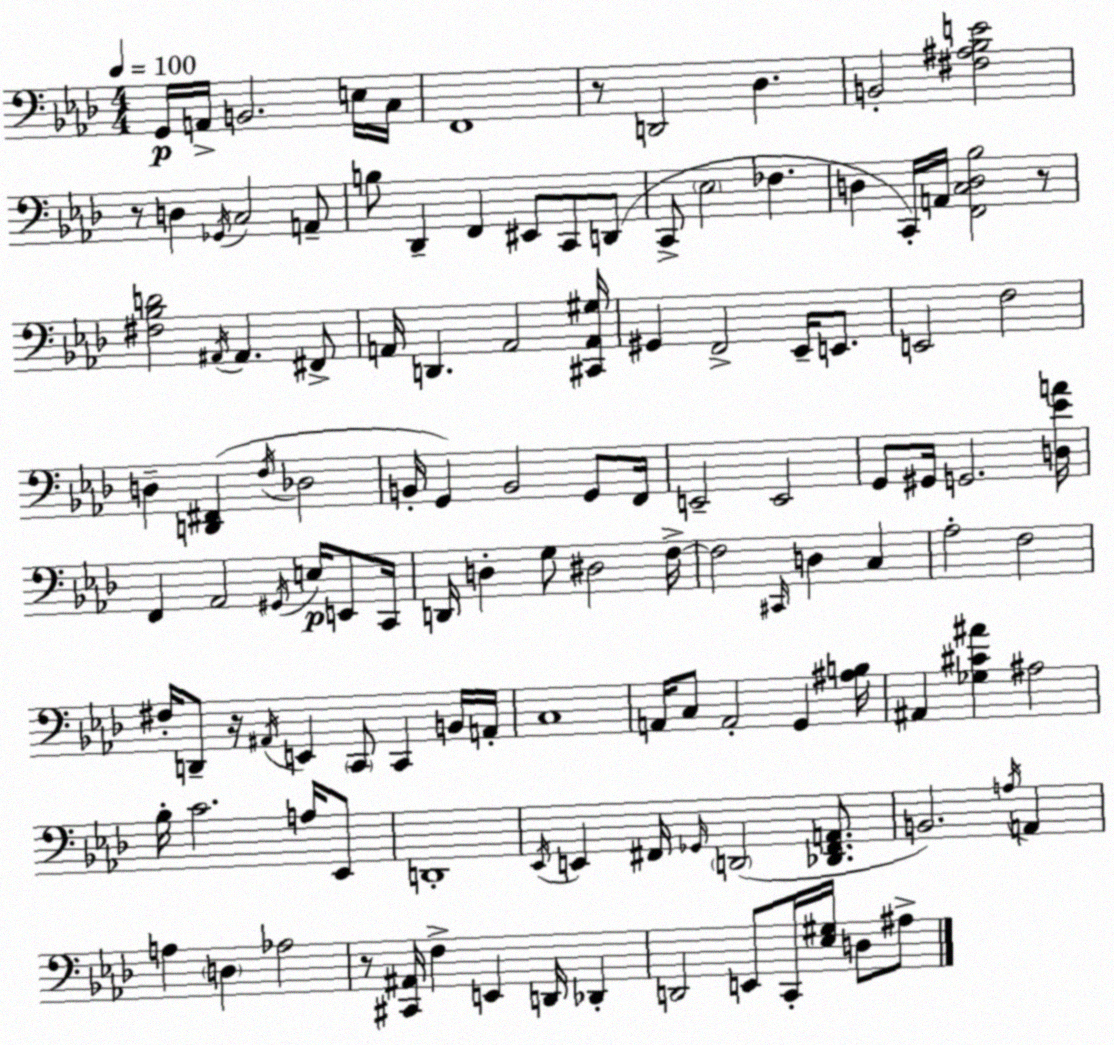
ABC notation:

X:1
T:
M:4/4
L:1/8
Q:1/4=100
K:Ab clef=bass
!p!G,,/2 !accent!=A,,/2 =B,,6 =E,/2 C,/2 | F,,8 | z =D,,4 _D,3 | .=B,,4 [^F,^A,_B,=E]4 |
z =D,2 {/_G,,/2} C,4 !tenuto!=A,, | =B, !tenuto!D,,2 F,,2 ^E,, C,, (=D,, | !accent!C,, E,4 _F,3 | =D,2 .C,,/2) =A,,/2 [F,,C,=D,B,]4 z |
[^F,B,=D]4 {/^A,,/2} ^A,,3 !accent!^F,, | =A,,/2 =D,,3 =A,,4 [^C,,=A,,^G,]/2 | ^G,,2 !accent!F,,4 !tenuto!E,,/2 =E,,3/2 | =E,,4 F,4 |
!tenuto!=D,2 ([=D,,^F,,]2 {/=F,/2} _D,4 | .=B,,/2 G,,2) =B,,4 G,, F,,/2 | !tenuto!=E,,4 =E,,4 | G,, ^G,,/2 =G,,6 [=D,E=A]/2 |
F,,2 A,,4 {/^G,,/2} !p!=E,/2 =E,, C,,/2 | =D,,/2 .=D,2 G, ^D,4 !accent!F,/2- | F,4 {^C,,/2} =D,2 =C,2 | .A,4 F,4 |
.^F,/2 !tenuto!=D,, z/2 {/^A,,/2} =E,,2 C,, C,,2 =B,,/2 .=A,,/2 | C,8 | =A,,/2 C, .=A,,4 G,,2 [^A,=B,]/2 | ^A,,2 [_G,^C^A]2 ^A,4 |
.B,/2 C6 =A,/2 E,, | .=D,,8 | {/E,,/2} =E,,2 ^F,,/2 {_G,,/2} (=D,,4 [_D,,^F,,=A,,]3/2 | =B,,6) {/=A,/2} =A,,2 |
=A,2 =D,2 _A,4 | z [^C,,^A,,]/2 !accent!F,2 =E,,2 =D,,/2 ._D,,2 | =D,,4 =E,, .C,,/2 [_E,^G,]/2 =D, !accent!^A, |]